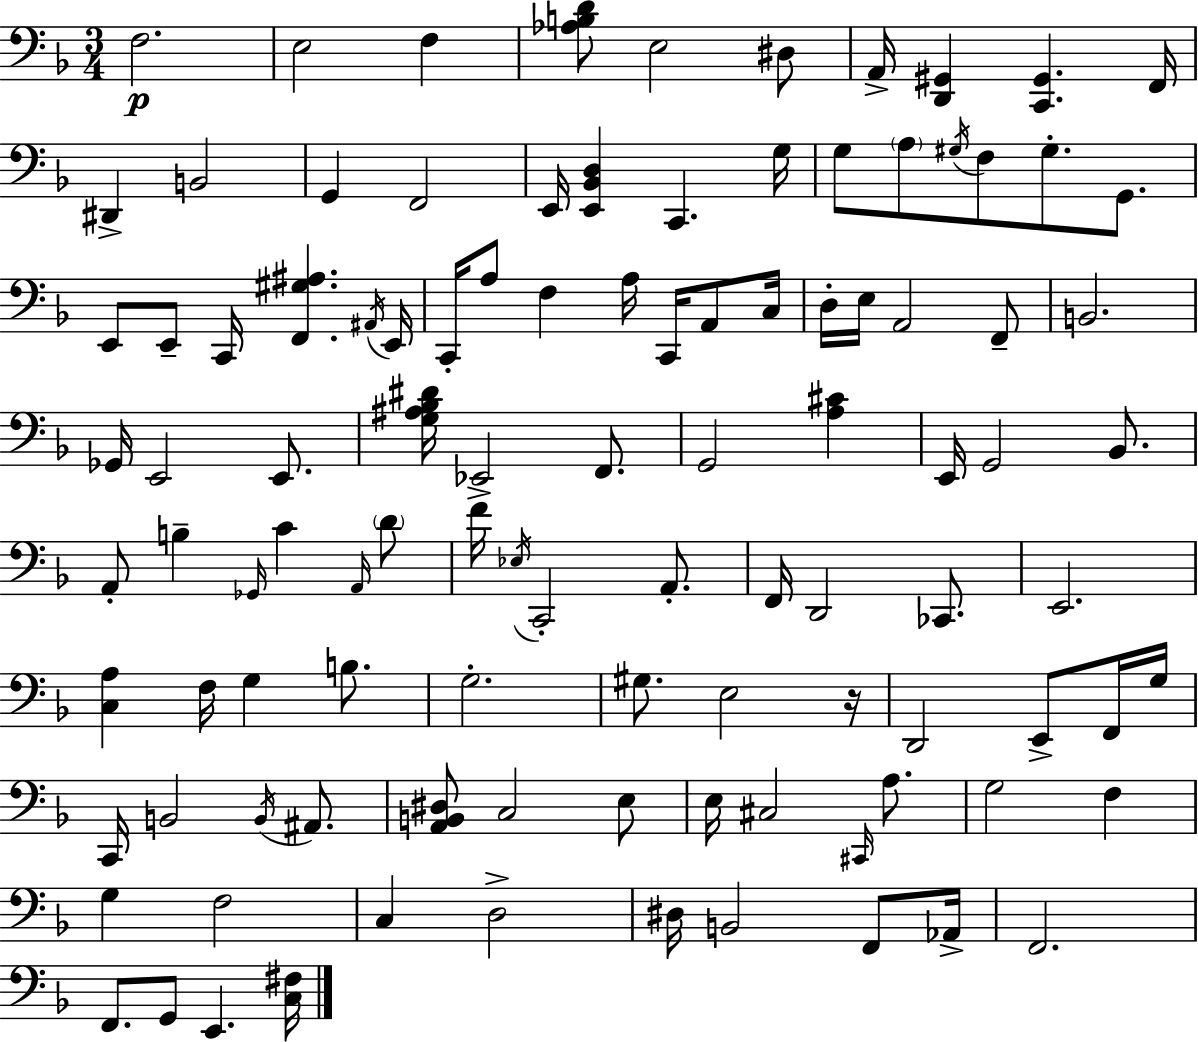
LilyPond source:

{
  \clef bass
  \numericTimeSignature
  \time 3/4
  \key d \minor
  f2.\p | e2 f4 | <aes b d'>8 e2 dis8 | a,16-> <d, gis,>4 <c, gis,>4. f,16 | \break dis,4-> b,2 | g,4 f,2 | e,16 <e, bes, d>4 c,4. g16 | g8 \parenthesize a8 \acciaccatura { gis16 } f8 gis8.-. g,8. | \break e,8 e,8-- c,16 <f, gis ais>4. \acciaccatura { ais,16 } e,16 | c,16-. a8 f4 a16 c,16 a,8 c16 | d16-. e16 a,2 f,8-- | b,2. | \break ges,16 e,2 e,8. | <g ais bes dis'>16 ees,2 f,8. | g,2 <a cis'>4 | e,16 g,2 bes,8. | \break a,8-. b4-- \grace { ges,16 } c'4 \grace { a,16 } \parenthesize d'8 | f'16-> \acciaccatura { ees16 } c,2-. a,8.-. | f,16 d,2 ces,8. | e,2. | \break <c a>4 f16 g4 b8. | g2.-. | gis8. e2 r16 | d,2 e,8-> f,16 g16 | \break c,16 b,2 \acciaccatura { b,16 } ais,8. | <a, b, dis>8 c2 e8 | e16 cis2 \grace { cis,16 } a8. | g2 f4 | \break g4 f2 | c4 d2-> | dis16 b,2 f,8 aes,16-> | f,2. | \break f,8. g,8 e,4. <c fis>16 | \bar "|."
}